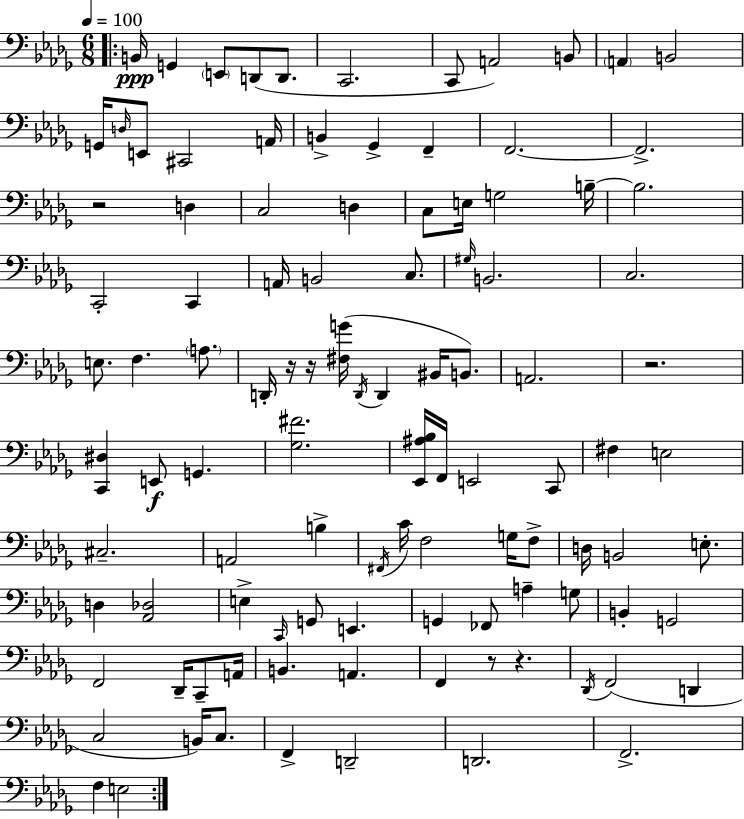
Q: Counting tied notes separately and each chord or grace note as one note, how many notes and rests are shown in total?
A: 105